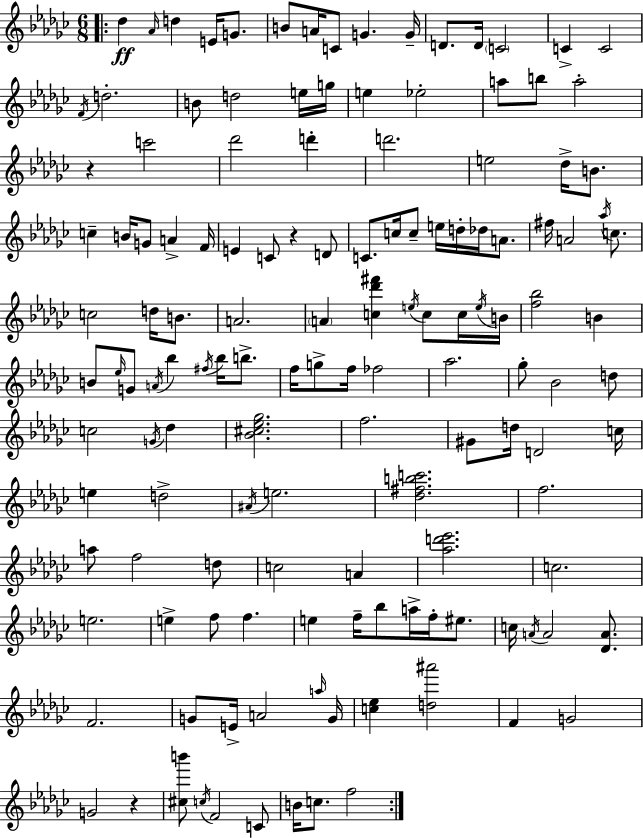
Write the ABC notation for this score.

X:1
T:
M:6/8
L:1/8
K:Ebm
|: !ff!d2 {A/2} =d2 =E/2 =G3/2 | =B =A/2 =C =G3 !tenuto!=G/2 | =D3/2 =D/2 =C4 | !accent!=C2 =C4 |
{/F/2} .=d6 | =B =d4 =e/2 =g/2 | =e2 ._e4 | =a =b .=a4 |
z2 =c'4 | d'4 .=d'2 | =d'6 | =e4 !accent!d/2 =B3/2 |
!tenuto!=c2 =B/2 =G !accent!=A2 F/2 | =E2 =C z2 =D | =C3/2 =c/2 !tenuto!=c =e/2 .=d/2 _d/2 =A3/2 | ^f/2 =A4 {/_a/2} =c3/2 |
=c4 =d/2 =B3/2 | =A6 | =A2 [=cd'^f']2 {/=e/2} =c =c/2 {/=e/2} =B/2 | [fb]4 =B2 |
=B {e/2} =G {/=A/2} _b2 {/^f/2} _b/2 !accent!=b3/2 | f/2 !accent!=g f/2 _f4 | a6 | .g B4 =d |
=c4 {/=G/2} d2 | [B^ceg]6 | f6 | ^G =d/2 =D4 =c/2 |
=e2 !accent!=d4 | {/^A/2} =e6 | [d^f=b=c']6 | f6 |
=a f4 =d | =c4 =A2 | [a=d'e']6 | =c6 |
=e6 | !accent!=e2 f f3 | =e2 !tenuto!f/2 b !accent!=a/2 .f/2 ^e3/2 | =c/2 {/=A/2} =A4 [D=A]3/2 |
F6 | =G !accent!=E/2 =A4 {=a/2} =G/2 | [=ce]2 [=d^a']4 | F2 =G4 |
=G4 z2 | [^c=b'] {/=c/2} F4 =C | =B/2 =c3/2 f4 :|